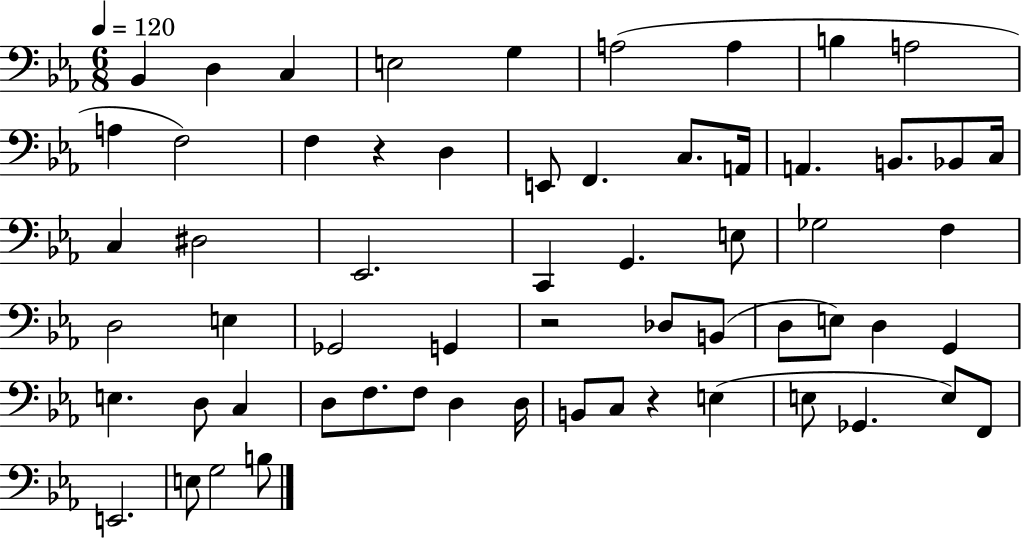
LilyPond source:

{
  \clef bass
  \numericTimeSignature
  \time 6/8
  \key ees \major
  \tempo 4 = 120
  bes,4 d4 c4 | e2 g4 | a2( a4 | b4 a2 | \break a4 f2) | f4 r4 d4 | e,8 f,4. c8. a,16 | a,4. b,8. bes,8 c16 | \break c4 dis2 | ees,2. | c,4 g,4. e8 | ges2 f4 | \break d2 e4 | ges,2 g,4 | r2 des8 b,8( | d8 e8) d4 g,4 | \break e4. d8 c4 | d8 f8. f8 d4 d16 | b,8 c8 r4 e4( | e8 ges,4. e8) f,8 | \break e,2. | e8 g2 b8 | \bar "|."
}